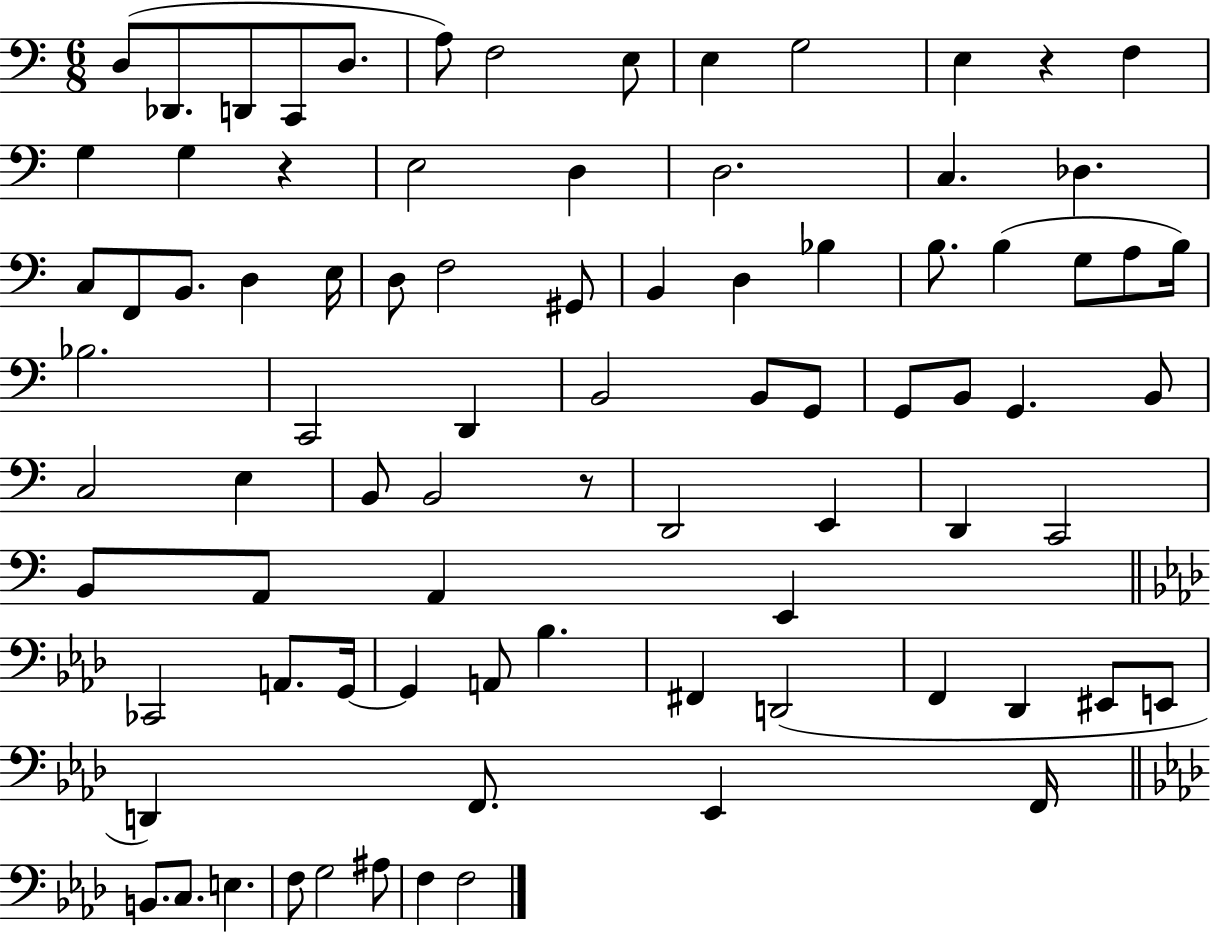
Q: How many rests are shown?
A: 3